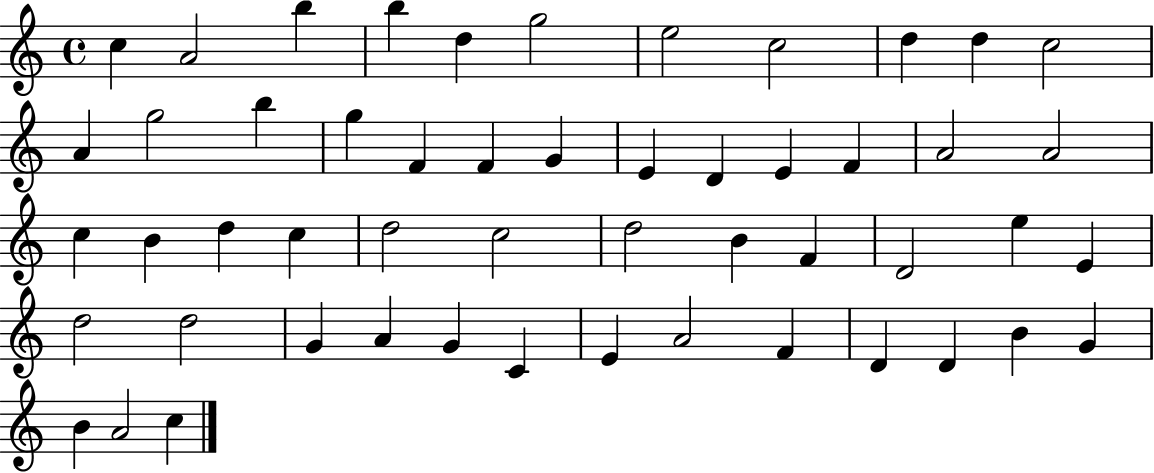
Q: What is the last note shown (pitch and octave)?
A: C5